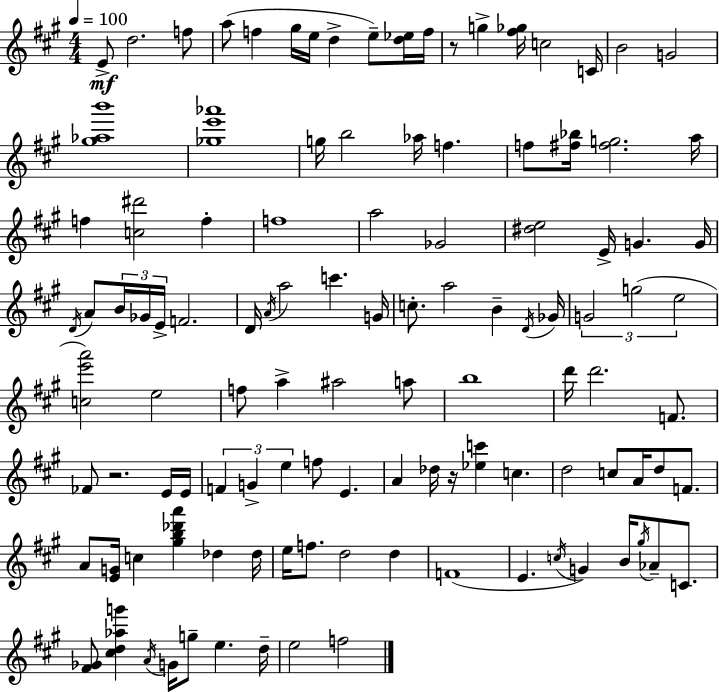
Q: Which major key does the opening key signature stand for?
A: A major